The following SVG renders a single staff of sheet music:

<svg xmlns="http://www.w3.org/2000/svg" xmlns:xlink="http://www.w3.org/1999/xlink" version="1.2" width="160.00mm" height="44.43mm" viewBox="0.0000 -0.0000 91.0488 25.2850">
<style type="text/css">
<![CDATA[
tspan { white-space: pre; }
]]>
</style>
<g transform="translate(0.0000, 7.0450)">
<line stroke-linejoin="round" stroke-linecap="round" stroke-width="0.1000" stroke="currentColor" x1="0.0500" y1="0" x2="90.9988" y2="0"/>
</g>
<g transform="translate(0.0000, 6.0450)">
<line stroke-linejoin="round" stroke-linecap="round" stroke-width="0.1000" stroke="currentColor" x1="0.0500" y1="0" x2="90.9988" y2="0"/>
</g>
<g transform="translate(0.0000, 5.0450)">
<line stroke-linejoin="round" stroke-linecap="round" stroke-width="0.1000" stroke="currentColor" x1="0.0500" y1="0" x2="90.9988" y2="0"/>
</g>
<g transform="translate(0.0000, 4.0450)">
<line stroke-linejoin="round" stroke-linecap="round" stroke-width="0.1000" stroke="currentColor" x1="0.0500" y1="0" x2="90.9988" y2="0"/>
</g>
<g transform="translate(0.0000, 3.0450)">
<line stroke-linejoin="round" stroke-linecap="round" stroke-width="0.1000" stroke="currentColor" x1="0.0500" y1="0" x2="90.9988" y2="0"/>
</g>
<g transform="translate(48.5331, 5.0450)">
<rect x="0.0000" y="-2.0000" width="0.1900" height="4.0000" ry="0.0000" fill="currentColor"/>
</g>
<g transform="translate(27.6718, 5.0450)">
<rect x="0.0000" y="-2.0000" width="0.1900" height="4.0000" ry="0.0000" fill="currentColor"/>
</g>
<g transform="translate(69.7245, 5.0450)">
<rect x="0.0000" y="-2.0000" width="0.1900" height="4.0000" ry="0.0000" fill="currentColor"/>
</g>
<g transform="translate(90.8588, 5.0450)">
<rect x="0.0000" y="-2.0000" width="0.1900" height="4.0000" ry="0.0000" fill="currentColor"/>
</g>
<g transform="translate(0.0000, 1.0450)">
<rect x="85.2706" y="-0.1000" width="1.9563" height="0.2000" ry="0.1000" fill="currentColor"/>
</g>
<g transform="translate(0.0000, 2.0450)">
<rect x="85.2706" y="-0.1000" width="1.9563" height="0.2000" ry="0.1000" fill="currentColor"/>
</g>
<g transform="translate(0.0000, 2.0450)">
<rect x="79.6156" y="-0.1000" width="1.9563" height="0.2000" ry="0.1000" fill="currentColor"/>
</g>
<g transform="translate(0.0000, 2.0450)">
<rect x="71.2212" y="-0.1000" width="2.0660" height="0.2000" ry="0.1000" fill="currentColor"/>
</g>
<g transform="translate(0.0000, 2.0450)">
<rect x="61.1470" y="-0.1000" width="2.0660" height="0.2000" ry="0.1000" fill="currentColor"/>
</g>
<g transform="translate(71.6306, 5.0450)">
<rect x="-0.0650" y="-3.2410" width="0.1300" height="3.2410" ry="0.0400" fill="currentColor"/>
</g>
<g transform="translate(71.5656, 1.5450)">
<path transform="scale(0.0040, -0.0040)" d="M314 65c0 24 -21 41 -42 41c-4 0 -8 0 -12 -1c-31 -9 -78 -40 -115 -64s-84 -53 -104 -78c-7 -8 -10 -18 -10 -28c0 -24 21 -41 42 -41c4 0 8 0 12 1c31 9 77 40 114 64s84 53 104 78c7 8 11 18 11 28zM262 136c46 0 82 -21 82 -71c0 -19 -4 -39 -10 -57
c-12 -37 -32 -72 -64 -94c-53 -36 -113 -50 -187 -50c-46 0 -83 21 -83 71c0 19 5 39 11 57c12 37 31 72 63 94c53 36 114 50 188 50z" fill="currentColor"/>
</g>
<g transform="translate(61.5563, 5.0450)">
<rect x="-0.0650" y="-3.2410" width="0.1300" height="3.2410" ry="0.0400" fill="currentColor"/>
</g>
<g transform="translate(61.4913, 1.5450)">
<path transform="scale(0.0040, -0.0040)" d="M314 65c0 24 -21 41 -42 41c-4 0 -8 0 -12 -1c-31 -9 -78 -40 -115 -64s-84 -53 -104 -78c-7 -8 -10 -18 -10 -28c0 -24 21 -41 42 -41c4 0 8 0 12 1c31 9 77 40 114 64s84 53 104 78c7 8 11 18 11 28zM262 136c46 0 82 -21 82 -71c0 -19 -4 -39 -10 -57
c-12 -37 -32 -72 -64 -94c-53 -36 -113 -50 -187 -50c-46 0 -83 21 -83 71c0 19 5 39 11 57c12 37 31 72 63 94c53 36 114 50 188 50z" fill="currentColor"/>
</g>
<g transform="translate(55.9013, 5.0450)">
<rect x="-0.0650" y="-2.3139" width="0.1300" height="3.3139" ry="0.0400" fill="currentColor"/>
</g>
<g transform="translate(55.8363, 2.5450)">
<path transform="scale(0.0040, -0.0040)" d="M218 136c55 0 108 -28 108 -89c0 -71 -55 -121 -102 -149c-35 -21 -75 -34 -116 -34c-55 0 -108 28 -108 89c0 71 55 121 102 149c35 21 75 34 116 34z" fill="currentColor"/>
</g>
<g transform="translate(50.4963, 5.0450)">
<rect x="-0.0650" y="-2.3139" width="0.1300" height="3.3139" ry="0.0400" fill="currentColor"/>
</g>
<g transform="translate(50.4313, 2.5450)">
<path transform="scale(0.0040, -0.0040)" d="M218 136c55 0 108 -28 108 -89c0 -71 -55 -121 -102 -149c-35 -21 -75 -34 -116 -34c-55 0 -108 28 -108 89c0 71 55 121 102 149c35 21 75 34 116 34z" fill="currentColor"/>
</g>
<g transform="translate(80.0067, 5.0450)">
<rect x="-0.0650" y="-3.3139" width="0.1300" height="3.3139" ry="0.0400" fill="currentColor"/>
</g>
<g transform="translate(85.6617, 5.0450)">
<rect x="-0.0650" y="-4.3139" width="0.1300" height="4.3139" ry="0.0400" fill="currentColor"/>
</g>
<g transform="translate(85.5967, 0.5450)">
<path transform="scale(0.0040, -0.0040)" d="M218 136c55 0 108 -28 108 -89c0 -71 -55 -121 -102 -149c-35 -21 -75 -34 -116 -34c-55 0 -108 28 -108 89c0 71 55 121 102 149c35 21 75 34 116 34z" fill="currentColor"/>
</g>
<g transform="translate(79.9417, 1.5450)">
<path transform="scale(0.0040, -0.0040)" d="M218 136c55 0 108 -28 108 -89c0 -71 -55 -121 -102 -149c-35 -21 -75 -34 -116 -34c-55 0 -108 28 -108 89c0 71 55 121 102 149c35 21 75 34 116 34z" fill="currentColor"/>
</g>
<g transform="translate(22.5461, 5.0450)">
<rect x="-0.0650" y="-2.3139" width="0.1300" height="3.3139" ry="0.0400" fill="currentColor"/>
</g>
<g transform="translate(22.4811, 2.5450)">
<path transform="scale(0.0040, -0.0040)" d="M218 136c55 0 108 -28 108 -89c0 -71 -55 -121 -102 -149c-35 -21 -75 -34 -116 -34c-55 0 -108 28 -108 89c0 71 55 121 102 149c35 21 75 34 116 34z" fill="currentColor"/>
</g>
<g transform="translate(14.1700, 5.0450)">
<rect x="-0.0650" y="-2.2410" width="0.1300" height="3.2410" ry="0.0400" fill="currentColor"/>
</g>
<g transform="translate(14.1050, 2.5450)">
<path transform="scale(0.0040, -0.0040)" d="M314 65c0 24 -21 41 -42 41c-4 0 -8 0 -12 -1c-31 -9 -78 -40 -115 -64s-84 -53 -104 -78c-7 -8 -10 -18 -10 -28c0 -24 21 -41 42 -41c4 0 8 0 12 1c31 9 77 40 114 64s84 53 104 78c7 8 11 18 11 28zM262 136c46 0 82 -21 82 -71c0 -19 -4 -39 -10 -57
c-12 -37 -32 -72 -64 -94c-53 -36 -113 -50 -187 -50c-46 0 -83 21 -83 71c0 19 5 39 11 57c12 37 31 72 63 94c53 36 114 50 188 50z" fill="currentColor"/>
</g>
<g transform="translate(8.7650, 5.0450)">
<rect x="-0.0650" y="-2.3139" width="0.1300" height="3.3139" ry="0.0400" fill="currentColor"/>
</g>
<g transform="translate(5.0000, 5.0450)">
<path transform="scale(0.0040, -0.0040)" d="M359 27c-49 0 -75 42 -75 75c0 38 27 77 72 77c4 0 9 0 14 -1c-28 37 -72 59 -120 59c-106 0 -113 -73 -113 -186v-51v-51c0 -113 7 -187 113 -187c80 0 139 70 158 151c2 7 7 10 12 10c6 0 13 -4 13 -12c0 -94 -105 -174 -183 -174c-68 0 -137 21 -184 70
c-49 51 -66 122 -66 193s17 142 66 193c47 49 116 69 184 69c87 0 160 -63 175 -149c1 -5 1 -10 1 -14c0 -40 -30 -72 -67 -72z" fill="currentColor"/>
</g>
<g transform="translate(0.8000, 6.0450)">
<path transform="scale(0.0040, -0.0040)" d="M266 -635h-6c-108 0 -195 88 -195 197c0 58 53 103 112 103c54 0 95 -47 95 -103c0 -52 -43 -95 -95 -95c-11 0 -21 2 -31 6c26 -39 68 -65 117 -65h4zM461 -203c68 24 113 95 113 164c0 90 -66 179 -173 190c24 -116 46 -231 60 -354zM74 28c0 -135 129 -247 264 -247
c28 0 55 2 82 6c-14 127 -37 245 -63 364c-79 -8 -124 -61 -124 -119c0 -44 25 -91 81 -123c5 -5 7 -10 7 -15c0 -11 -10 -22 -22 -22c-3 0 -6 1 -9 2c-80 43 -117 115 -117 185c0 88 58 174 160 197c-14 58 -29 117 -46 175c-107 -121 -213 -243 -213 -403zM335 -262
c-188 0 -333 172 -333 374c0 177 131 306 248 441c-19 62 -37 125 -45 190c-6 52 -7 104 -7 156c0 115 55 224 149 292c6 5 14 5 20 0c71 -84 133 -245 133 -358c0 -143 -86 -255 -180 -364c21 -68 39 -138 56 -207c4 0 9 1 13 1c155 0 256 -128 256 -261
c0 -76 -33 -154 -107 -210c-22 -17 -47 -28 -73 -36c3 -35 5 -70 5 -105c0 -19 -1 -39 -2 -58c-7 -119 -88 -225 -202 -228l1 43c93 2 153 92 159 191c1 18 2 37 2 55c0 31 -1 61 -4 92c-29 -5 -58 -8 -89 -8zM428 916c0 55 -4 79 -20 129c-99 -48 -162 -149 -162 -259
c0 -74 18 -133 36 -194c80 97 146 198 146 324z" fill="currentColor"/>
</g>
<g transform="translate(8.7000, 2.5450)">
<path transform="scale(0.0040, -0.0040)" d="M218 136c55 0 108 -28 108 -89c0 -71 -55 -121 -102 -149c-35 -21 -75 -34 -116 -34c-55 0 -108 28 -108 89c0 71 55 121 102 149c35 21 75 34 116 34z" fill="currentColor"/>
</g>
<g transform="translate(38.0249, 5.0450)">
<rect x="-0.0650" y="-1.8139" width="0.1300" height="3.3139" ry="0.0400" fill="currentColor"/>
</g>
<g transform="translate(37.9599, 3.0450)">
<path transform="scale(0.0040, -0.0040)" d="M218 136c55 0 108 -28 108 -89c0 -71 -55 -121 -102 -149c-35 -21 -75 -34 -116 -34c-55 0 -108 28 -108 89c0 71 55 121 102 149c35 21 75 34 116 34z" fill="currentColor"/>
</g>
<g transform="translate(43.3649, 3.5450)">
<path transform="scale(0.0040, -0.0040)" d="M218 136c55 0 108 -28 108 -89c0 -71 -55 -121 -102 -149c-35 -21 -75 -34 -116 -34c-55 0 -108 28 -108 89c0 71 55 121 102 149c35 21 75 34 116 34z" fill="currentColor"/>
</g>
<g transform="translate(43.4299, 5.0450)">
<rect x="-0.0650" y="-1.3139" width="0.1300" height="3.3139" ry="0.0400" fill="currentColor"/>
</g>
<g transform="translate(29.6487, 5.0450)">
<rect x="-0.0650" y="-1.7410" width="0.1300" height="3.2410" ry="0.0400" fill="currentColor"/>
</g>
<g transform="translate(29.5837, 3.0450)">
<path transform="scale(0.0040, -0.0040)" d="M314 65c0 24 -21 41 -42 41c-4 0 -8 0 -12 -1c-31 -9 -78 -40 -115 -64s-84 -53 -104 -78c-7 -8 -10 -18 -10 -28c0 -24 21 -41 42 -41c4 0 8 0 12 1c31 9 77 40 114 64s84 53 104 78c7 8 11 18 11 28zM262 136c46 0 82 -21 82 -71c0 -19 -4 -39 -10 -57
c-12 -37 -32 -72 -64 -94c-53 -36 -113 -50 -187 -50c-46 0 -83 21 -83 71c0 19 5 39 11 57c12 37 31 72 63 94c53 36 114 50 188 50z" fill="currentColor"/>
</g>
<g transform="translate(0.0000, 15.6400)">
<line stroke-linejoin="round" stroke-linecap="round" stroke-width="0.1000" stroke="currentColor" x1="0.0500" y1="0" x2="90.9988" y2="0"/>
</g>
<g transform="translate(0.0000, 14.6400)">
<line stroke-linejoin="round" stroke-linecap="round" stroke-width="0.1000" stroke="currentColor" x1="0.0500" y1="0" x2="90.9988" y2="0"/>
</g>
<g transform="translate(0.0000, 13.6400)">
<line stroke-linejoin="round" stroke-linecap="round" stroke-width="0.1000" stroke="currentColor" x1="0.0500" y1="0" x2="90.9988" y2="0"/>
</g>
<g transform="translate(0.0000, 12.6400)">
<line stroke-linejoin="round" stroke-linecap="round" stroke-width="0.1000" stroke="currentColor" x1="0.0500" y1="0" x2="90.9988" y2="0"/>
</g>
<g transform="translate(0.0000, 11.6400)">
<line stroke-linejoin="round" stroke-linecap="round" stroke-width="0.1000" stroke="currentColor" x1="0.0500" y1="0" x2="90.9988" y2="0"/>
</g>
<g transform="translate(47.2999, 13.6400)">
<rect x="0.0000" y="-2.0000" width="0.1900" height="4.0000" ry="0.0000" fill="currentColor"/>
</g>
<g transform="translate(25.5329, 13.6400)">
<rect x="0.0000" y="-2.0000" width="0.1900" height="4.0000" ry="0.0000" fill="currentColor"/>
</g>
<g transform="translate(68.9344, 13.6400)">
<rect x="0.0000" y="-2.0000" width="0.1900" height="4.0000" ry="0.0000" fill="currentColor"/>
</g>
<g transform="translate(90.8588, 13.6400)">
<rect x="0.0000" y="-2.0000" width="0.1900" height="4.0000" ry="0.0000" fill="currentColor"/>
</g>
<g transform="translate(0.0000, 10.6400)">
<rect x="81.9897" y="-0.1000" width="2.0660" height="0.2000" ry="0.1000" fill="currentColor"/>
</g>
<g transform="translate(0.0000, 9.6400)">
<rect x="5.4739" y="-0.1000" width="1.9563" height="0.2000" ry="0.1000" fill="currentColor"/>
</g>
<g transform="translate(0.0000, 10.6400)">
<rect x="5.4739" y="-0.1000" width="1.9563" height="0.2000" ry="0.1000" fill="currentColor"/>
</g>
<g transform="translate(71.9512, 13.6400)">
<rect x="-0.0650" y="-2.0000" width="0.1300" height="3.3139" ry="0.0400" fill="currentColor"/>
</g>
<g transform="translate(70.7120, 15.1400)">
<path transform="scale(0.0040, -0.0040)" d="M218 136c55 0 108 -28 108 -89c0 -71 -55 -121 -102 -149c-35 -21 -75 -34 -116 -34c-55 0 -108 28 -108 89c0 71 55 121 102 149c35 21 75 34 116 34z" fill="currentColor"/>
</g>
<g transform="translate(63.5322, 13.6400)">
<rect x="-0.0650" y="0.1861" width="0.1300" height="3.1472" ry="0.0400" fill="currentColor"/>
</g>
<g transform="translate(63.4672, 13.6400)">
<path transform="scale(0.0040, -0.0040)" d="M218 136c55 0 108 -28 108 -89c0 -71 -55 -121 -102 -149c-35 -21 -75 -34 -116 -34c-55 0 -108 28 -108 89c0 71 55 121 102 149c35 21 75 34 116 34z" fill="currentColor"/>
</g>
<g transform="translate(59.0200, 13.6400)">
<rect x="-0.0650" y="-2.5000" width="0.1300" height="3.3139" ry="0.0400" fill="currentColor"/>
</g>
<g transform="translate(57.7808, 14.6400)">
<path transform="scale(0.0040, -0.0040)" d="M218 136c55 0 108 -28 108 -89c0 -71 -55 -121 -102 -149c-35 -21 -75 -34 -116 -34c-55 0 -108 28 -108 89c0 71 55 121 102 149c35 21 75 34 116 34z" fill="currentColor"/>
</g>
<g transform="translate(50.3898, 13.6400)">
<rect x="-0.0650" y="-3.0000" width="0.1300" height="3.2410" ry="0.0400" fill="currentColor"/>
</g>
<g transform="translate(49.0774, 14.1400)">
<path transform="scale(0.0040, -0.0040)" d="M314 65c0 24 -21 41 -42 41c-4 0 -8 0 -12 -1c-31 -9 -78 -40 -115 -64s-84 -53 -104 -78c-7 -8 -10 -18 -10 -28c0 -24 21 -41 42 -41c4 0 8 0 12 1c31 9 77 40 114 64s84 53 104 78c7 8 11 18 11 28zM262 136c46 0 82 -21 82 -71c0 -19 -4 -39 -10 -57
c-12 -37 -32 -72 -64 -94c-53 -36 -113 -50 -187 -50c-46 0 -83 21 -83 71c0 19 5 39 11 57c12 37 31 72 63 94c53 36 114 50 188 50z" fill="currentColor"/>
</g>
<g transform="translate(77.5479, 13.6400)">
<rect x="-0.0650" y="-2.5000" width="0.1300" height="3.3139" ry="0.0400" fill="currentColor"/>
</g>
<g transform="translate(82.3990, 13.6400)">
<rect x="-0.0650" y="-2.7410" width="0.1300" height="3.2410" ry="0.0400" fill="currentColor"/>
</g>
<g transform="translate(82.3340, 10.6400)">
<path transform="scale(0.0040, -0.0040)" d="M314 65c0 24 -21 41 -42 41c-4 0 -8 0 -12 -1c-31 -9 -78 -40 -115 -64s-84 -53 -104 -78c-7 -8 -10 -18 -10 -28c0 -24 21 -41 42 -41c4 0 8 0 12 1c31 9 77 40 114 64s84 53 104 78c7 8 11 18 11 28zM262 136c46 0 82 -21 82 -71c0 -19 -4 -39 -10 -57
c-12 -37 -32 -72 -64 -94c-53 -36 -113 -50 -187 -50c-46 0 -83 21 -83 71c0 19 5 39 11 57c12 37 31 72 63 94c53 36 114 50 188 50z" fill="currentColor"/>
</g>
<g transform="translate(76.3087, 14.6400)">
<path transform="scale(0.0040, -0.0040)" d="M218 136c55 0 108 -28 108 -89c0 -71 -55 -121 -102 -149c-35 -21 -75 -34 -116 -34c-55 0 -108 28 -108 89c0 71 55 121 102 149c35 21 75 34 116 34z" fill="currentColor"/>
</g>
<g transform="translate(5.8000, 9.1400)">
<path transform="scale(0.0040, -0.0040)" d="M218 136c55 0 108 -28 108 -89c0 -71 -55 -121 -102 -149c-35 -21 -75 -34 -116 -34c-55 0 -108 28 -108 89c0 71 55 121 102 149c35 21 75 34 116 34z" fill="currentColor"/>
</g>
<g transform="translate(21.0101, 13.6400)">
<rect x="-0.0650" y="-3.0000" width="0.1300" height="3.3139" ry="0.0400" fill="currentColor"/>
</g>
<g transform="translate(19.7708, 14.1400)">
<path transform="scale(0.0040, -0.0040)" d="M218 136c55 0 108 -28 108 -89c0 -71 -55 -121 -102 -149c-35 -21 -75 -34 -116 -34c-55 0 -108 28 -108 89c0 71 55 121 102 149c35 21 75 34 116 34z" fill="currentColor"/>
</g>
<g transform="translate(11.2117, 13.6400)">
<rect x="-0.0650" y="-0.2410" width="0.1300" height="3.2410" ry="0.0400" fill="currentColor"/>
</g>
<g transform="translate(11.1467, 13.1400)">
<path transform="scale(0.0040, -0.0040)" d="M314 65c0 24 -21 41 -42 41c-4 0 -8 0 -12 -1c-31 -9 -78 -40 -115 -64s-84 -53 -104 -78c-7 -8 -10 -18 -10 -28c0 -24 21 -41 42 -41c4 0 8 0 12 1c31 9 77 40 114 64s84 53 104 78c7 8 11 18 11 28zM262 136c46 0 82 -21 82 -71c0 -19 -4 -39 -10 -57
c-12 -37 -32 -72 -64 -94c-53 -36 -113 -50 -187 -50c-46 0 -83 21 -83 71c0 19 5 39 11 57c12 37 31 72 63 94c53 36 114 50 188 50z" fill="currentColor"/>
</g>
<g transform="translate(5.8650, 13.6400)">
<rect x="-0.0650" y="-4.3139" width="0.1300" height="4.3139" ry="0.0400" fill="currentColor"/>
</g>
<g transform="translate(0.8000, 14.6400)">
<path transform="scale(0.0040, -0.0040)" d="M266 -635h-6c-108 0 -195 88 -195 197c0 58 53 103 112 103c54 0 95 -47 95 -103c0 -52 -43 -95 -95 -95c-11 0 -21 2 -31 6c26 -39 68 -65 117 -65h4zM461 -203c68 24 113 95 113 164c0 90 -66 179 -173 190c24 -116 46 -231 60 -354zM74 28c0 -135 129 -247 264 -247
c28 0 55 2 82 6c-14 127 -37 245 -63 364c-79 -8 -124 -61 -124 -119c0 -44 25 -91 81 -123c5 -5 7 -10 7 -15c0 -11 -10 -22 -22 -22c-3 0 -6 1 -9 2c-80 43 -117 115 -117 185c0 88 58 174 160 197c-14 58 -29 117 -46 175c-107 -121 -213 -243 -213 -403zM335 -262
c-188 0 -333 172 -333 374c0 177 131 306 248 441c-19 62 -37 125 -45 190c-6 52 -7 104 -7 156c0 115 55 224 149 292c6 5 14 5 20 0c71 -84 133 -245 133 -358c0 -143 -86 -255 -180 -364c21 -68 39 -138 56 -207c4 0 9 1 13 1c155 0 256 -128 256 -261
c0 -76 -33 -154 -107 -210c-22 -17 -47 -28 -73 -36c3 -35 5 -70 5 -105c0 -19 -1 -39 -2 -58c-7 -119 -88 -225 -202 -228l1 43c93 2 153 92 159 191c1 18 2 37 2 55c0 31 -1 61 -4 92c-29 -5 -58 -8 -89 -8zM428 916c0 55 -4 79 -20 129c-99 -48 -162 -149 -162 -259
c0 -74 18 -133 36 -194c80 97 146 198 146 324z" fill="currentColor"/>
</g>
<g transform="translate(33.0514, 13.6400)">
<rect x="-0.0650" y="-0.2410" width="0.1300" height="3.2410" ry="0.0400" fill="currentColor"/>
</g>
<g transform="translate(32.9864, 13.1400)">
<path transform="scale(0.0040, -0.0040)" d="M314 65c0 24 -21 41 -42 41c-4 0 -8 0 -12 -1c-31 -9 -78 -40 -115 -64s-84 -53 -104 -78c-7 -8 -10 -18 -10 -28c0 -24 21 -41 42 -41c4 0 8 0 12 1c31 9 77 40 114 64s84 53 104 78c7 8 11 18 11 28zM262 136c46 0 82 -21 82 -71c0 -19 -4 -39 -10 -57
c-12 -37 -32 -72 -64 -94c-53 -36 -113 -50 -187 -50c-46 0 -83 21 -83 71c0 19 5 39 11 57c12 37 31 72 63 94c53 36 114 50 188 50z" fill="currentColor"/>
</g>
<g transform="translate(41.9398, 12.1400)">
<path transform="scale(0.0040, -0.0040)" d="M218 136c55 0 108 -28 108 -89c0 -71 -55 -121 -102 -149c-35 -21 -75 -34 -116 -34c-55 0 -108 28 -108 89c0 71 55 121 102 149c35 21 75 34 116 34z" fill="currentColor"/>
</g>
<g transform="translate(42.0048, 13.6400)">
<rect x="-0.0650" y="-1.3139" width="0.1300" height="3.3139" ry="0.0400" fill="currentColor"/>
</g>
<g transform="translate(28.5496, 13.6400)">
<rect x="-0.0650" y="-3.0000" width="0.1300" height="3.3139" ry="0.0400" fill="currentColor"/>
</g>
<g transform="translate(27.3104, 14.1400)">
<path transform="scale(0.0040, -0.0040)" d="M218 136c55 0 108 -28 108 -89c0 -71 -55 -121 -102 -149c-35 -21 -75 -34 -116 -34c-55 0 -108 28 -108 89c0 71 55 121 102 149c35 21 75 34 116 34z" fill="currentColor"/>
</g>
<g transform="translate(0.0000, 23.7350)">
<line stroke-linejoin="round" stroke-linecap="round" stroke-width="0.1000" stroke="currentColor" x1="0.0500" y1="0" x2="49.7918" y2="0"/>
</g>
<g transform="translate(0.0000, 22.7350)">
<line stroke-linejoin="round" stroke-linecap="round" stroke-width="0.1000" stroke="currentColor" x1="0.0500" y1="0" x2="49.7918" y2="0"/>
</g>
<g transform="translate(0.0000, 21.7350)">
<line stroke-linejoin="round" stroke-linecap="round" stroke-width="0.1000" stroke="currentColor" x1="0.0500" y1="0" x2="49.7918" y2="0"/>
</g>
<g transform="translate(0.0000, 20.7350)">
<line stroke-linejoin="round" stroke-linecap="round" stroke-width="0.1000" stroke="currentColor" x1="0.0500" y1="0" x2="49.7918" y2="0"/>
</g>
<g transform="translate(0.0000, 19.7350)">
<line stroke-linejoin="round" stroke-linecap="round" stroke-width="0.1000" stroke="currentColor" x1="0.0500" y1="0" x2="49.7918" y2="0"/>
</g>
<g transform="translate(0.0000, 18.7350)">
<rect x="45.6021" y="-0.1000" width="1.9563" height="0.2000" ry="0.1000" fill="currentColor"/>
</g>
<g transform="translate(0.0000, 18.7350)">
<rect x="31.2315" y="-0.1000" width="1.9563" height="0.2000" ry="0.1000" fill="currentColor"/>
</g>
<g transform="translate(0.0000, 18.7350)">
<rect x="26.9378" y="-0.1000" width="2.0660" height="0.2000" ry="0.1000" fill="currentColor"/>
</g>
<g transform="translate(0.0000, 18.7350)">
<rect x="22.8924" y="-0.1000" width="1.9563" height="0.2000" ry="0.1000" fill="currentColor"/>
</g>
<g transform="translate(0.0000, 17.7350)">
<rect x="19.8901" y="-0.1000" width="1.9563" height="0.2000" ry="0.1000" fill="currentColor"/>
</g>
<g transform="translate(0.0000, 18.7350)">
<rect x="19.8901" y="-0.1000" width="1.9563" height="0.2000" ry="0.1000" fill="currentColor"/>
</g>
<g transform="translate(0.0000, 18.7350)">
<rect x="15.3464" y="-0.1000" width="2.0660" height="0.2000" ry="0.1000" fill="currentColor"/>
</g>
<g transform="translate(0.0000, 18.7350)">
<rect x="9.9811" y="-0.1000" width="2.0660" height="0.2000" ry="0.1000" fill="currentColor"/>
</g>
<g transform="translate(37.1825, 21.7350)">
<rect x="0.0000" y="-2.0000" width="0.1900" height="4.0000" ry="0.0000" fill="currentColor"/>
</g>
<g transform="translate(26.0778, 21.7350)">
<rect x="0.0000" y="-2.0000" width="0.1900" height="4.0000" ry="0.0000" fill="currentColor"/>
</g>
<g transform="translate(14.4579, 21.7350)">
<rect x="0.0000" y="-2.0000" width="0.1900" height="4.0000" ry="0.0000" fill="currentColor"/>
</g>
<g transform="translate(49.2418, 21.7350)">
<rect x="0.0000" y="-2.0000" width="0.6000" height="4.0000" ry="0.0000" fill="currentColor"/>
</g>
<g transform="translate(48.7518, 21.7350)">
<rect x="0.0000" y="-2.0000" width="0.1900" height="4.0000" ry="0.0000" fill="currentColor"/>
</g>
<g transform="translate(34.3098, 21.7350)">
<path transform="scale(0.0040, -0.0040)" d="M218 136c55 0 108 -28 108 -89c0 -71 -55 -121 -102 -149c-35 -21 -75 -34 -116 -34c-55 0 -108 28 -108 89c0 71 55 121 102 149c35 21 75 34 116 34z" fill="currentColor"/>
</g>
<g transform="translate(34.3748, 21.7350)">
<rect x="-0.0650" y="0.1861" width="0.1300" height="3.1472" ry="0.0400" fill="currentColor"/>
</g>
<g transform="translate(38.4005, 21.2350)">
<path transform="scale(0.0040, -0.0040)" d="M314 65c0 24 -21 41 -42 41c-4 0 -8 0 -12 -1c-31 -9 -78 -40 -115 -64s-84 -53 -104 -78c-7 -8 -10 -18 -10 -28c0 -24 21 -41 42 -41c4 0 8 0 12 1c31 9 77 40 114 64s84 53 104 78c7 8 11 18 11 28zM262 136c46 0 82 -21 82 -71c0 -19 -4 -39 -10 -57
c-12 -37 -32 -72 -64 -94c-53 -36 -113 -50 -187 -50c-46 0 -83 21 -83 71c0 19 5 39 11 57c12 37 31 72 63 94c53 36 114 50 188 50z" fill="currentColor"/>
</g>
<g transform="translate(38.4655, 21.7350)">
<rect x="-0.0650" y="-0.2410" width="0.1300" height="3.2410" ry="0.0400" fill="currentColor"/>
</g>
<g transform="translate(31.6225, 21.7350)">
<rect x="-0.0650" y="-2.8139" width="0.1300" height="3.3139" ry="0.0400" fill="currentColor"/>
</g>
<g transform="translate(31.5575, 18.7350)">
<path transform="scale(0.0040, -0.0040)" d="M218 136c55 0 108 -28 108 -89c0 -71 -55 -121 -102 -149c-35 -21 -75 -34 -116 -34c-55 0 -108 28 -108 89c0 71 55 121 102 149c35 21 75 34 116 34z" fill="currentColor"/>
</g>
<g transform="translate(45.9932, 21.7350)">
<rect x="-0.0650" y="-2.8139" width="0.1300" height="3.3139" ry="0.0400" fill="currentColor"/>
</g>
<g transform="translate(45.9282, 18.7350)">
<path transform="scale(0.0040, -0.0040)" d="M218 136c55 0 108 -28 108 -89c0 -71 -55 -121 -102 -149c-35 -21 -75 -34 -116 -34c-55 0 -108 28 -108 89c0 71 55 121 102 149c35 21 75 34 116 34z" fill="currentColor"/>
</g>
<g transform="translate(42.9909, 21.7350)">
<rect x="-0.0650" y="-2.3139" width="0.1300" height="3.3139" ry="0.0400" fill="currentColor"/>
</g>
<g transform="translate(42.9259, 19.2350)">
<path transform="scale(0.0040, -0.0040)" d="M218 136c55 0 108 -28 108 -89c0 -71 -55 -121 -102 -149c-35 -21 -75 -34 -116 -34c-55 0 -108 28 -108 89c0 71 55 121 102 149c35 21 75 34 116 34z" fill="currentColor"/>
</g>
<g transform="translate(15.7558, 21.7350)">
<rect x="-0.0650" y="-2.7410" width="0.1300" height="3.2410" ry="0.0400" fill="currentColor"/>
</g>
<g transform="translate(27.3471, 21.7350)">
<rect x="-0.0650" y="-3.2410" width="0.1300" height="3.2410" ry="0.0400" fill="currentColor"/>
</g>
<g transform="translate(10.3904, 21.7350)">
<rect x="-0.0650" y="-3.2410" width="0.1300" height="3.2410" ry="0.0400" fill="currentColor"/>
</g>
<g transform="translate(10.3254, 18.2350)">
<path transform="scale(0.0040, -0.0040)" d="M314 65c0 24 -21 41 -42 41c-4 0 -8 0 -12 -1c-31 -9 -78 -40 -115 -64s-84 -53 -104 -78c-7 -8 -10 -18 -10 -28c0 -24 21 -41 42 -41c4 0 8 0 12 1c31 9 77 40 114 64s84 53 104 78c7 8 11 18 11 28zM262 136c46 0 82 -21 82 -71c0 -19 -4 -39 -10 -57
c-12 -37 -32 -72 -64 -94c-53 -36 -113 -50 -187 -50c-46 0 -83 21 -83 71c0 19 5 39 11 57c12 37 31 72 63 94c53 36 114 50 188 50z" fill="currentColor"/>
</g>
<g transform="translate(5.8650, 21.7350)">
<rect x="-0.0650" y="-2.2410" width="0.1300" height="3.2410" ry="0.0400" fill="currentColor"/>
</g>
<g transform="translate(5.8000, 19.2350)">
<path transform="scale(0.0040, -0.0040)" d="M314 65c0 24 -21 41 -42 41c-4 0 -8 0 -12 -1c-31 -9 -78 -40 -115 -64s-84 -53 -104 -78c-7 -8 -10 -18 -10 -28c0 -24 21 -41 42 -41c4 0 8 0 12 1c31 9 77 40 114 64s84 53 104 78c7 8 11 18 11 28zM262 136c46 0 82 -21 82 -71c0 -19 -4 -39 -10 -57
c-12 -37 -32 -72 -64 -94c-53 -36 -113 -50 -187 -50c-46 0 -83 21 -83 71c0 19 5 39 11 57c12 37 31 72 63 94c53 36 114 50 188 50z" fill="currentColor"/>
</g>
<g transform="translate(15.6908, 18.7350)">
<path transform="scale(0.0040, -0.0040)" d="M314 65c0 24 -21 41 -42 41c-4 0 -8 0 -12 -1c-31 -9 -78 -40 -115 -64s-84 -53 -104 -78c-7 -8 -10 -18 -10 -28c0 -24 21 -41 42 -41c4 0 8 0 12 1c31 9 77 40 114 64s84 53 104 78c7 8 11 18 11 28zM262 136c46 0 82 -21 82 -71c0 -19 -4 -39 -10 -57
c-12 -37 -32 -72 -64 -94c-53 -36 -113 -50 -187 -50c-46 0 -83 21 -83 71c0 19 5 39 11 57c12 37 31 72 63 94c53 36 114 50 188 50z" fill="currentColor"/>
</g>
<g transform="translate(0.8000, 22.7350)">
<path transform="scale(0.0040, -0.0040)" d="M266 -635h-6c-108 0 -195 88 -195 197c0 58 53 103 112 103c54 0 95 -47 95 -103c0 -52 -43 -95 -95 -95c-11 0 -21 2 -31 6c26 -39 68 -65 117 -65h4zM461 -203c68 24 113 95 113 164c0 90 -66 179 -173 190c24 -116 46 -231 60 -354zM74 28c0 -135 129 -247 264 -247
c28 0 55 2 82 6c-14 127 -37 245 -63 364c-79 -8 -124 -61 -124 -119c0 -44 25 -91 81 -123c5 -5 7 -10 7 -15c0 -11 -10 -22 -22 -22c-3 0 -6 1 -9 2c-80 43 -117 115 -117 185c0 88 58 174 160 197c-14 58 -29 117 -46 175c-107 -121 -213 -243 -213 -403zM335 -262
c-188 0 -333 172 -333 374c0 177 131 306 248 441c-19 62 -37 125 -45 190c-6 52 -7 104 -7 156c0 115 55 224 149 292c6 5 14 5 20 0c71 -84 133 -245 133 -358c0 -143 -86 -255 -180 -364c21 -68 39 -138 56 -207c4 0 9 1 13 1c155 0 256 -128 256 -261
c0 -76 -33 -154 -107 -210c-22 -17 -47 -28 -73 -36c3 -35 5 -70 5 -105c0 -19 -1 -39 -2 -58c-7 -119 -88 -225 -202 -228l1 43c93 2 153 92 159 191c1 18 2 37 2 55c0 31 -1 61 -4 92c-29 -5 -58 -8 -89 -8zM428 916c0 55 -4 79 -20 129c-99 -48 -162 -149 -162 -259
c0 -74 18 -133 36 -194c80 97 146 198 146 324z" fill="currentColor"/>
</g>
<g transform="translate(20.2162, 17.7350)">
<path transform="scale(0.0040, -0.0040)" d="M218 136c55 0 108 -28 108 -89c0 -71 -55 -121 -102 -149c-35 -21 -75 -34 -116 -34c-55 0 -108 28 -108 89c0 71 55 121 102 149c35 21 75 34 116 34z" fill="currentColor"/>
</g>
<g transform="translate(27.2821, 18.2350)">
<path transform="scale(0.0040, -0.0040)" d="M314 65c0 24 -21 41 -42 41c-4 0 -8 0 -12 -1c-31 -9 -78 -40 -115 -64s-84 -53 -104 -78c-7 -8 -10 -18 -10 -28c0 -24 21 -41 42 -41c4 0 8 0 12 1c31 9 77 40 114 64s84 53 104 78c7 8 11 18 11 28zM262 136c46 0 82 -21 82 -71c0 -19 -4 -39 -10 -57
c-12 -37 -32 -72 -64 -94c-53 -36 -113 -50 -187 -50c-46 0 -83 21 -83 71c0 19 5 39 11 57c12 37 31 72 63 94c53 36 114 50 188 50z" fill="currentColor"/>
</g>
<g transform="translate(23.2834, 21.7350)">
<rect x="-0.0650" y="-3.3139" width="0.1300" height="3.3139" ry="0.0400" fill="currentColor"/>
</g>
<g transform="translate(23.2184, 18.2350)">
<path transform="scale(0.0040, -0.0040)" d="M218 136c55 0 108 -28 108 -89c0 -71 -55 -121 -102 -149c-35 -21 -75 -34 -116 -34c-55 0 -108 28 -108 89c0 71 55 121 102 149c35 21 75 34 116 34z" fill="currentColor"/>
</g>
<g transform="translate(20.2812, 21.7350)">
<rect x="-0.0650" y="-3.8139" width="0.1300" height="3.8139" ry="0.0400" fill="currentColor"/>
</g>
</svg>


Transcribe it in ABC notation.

X:1
T:
M:C
L:1/8
K:C
g2 g4 g2 | f4 f2 e2 | g2 g2 b4 | b4 b2 d'2 |
d'2 c4 A2 | A2 c4 e2 | A4 G2 B2 | F2 G2 a4 |
g4 b4 | a4 c'2 b2 | b4 a2 B2 | c4 g2 a2 |]